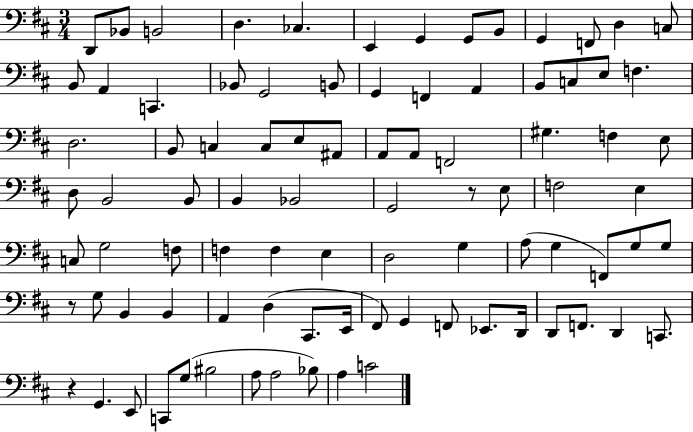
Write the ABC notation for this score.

X:1
T:
M:3/4
L:1/8
K:D clef=bass
D,, _B,, =B,,4 | D,3 _C,3 | E,,2 G,,2 G,, B,, | G,,2 =F,, D,2 =C, |
B,, A,,2 =C,,3 | _B,, G,,4 =B,, | G,,2 =F,,2 A,,2 | B,, =C, E, =F,3 |
D,6 | B,, =C,2 =C, E, ^A,, | A,, A,, =F,,4 | ^G,3 =F,2 E, |
D, B,,4 B,, | B,,2 _B,,4 | G,,4 z E, | =F,4 E,2 |
=C, G,4 =F, | =F,2 =F,2 E,2 | D,4 G,2 | (A, G,2 =F,,) G, G, |
z G, B,,2 B,,2 | A,,2 (D,2 C,,3/2 E,,/2 | F,,) G,,2 =F,, _E,,3/2 D,,/2 | D,, =F,,3/2 D,,2 =C,,3/2 |
z2 G,,3 E,, | =C,, (G, ^B,4 | A, A,4 _B,) | A,2 =C4 |]